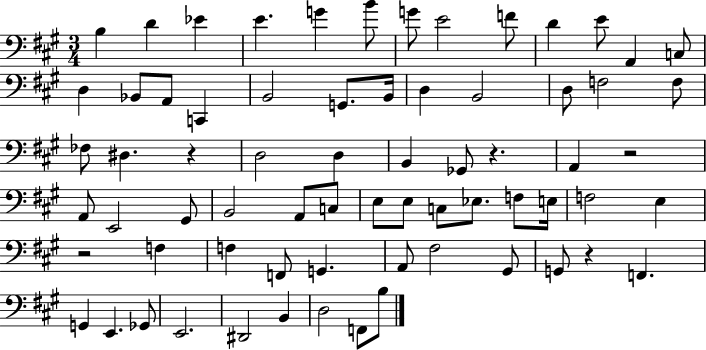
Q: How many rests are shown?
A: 5